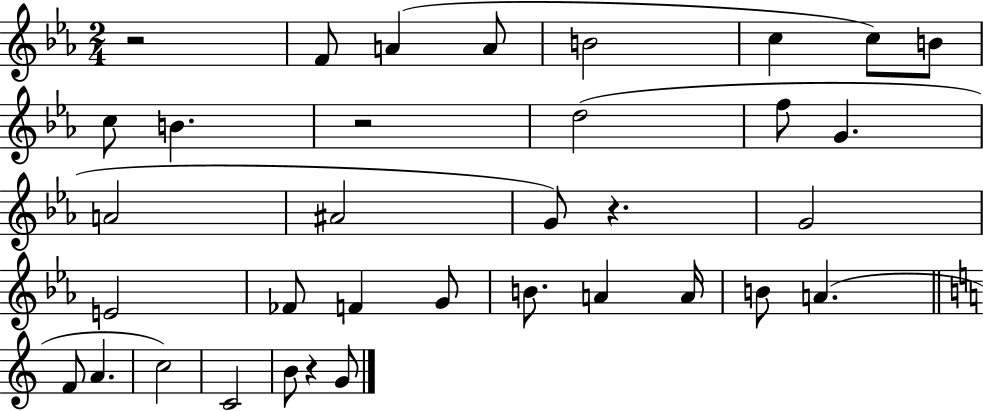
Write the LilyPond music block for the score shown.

{
  \clef treble
  \numericTimeSignature
  \time 2/4
  \key ees \major
  r2 | f'8 a'4( a'8 | b'2 | c''4 c''8) b'8 | \break c''8 b'4. | r2 | d''2( | f''8 g'4. | \break a'2 | ais'2 | g'8) r4. | g'2 | \break e'2 | fes'8 f'4 g'8 | b'8. a'4 a'16 | b'8 a'4.( | \break \bar "||" \break \key a \minor f'8 a'4. | c''2) | c'2 | b'8 r4 g'8 | \break \bar "|."
}